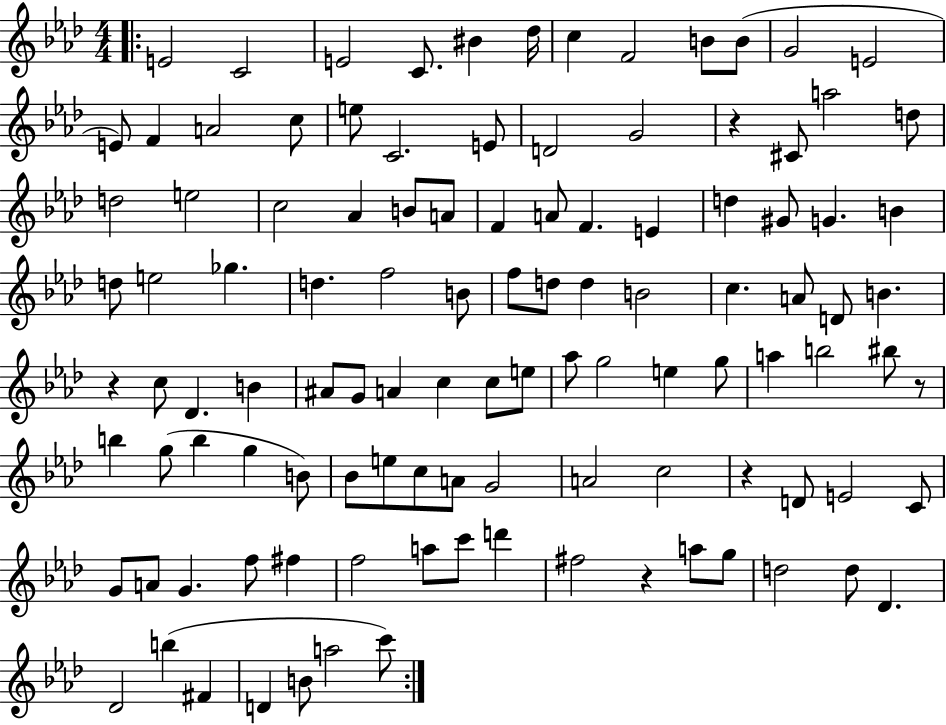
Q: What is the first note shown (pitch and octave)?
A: E4